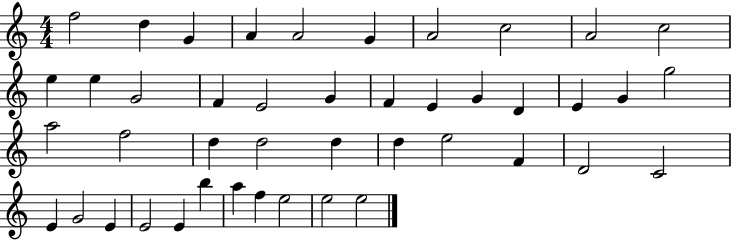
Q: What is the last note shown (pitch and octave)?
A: E5